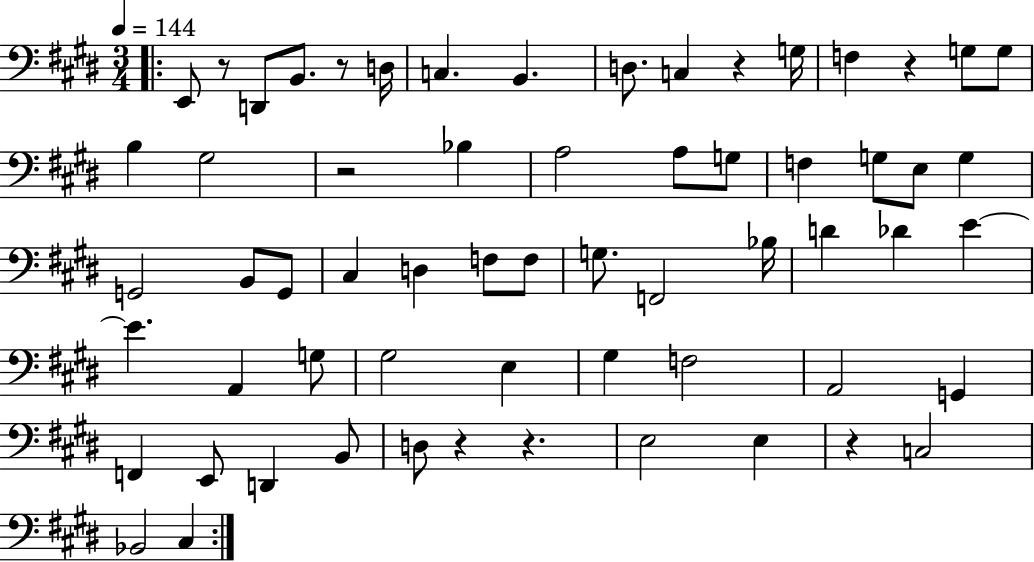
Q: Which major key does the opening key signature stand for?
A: E major